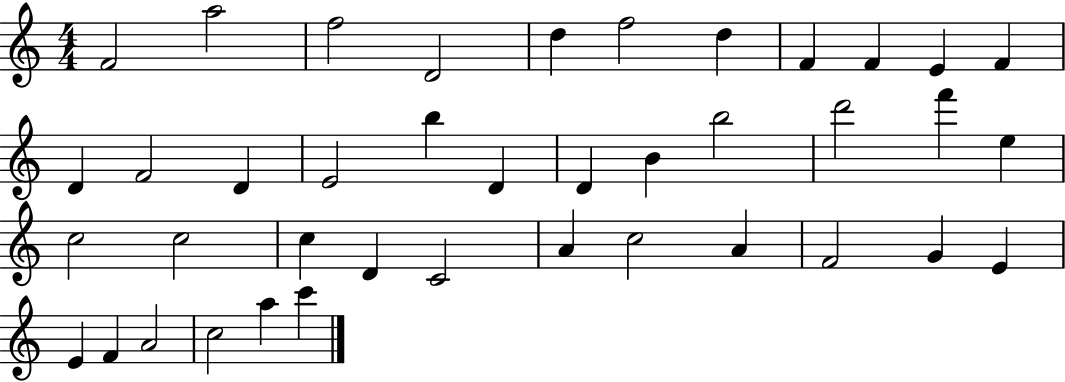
{
  \clef treble
  \numericTimeSignature
  \time 4/4
  \key c \major
  f'2 a''2 | f''2 d'2 | d''4 f''2 d''4 | f'4 f'4 e'4 f'4 | \break d'4 f'2 d'4 | e'2 b''4 d'4 | d'4 b'4 b''2 | d'''2 f'''4 e''4 | \break c''2 c''2 | c''4 d'4 c'2 | a'4 c''2 a'4 | f'2 g'4 e'4 | \break e'4 f'4 a'2 | c''2 a''4 c'''4 | \bar "|."
}